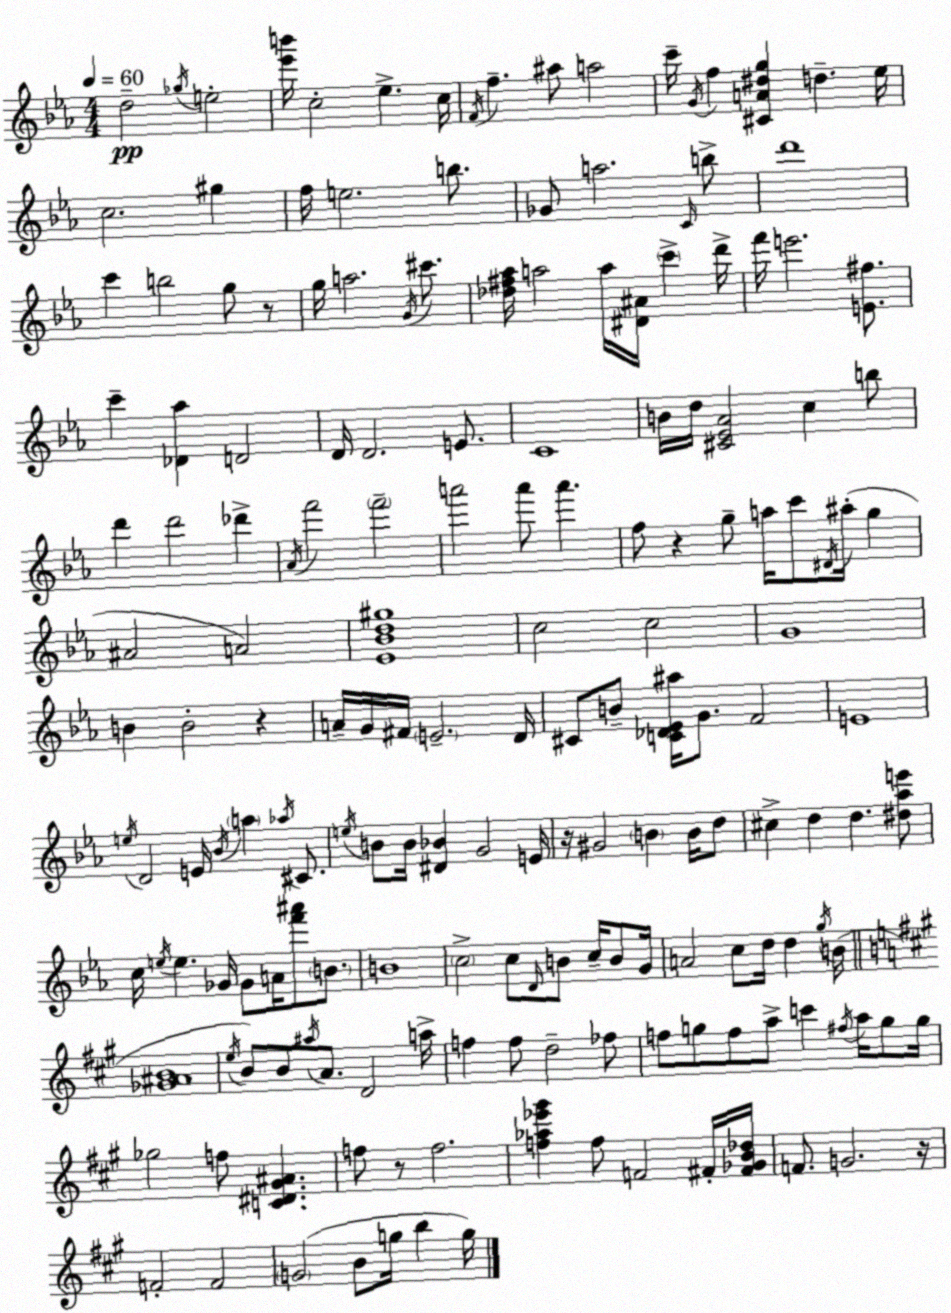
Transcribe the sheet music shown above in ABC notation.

X:1
T:
M:4/4
L:1/8
Q:1/4=60
K:Cm
!pp!!tenuto!d4 {/_g/2} .=e4 | [e'=b']/2 .c4 !accent!e3 c/2 | {/F/2} !tenuto!f3 ^a =a4 | !tenuto!c'/2 {/G/2} f2 [^C=A^dg]2 !tenuto!=d3 e/2 |
c6 ^g2 | f/2 =e6 =b3/2 | _G =a6 {C/2} !accent!=b | d'8 |
c'2 =b4 g z | g/2 =a6 {/G/2} ^c'3/2 | [_d^fa]/2 =a4 =a/2 [^D^A]/2 !accent!c'2 !accent!=d'/2 | f'/2 =e'6 [=E^f]3/2 |
!tenuto!c'2 [_Da]2 =D4 | D/2 D6 =E3/2 | C8 | =B/2 d/2 [^CEA]4 =c2 =b |
d'2 d'4 !accent!_d'2 | {/A/2} f'4 !tenuto!f'4 | =a'4 =a' =a'3 | f z2 !tenuto!g =a/2 c' {/^D/2} (.^a/2 g2 |
^A4 =A4) | [EBd^g]8 | c4 c4 | G8 |
=B2 .=B4 z2 | !tenuto!=A/2 G/2 ^F/2 !tenuto!=E6 D/2 | ^C !tenuto!=B [=C_DE^a]/2 G3/2 F4 | =E8 |
{/=e/2} D4 =E/2 {/B/2} =a2 {/_a/2} ^C3/2 | {/=e/2} =B =B/2 [^D_B]2 G4 =E/2 | z/2 ^G4 =B2 =B/2 d | !accent!^c2 d2 d3 [^da=e'] |
c/2 {/=e/2} =e3 _G/2 _G =A/2 [f'^a'] =B3/2 | =B8 | !accent!c4 c {D/2} =B !tenuto!c/2 =B G/2 | =A4 c d/2 d2 {/g/2} (=B/2 ||
K:A
[_G^AB]8 | {/e/2} B) B {/^a/2} =A3/2 D4 !accent!=a/2 | =f2 =f !tenuto!d4 _f | =f =g =f !accent!a =c'2 {/^f/2} a/2 =g =g/2 |
_g4 =f [=C^D^G^A]3 | =f z =f6 | [=f_a_e'g']2 =f =F4 .^F/2 [^F_GB_d]/2 | =F3/2 =G6 z/2 |
.=F4 =F4 | (=G4 B =g/2 b2 =g/2) |]